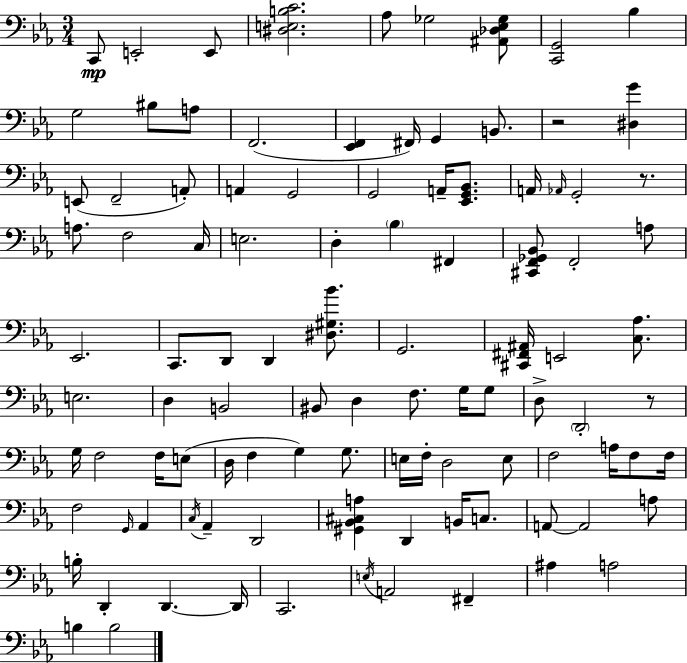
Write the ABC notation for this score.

X:1
T:
M:3/4
L:1/8
K:Eb clef=bass
!mp!C,, .=E,,4 =E,, | [^D,=E,=B,C]6 | A, _G,4 [^A,,_D,E,_G,] | [C,,G,,]4 B,2 |
G,4 ^B, =A, | (F,,6 | [E,,F,,]2 ^F,,/2) G,,2 =B,,3/2 | z4 [^D,G]2 |
(=E,, !tenuto!F,,4 .=A,,) | =A,,2 G,,4 | G,,4 !tenuto!=A,,/2 [E,,G,,B,,]3/2 | =A,,/2 {_A,,/2} .G,,4 z3/2 |
=A,3/2 F,4 C,/2 | =E,6 | .D,2 B,2 ^F,,2 | [^C,,F,,_G,,B,,] .F,,4 =A, |
E,,6 | C,,3/2 D,, D,,2 [^D,^G,B]3/2 | G,,6 | [^C,,^F,,^A,,]/2 =E,,4 [=C,_A,]3/2 |
=E,6 | D,2 =B,,4 | ^B,, D,2 F,3/2 G,/2 G, | !accent!D, .D,,4 z |
G,/2 F,4 F,/2 (=E, | D,/2 F,2 G,2) G,3/2 | =E,/2 .F,/2 D,4 =E, | F,4 =A,/2 F, F,/2 |
F,4 {G,,/2} A,,2 | {/C,/2} !tenuto!A,,2 D,,4 | [^G,,B,,^C,=A,]2 D,,2 =B,,/2 =C,3/2 | =A,,- =A,,4 =A, |
.=B,/2 .D,,2 D,,3- D,,/2 | C,,6 | {/=E,/2} =A,,4 !tenuto!^F,,2 | ^A,2 =A,4 |
=B,2 =B,4 |]